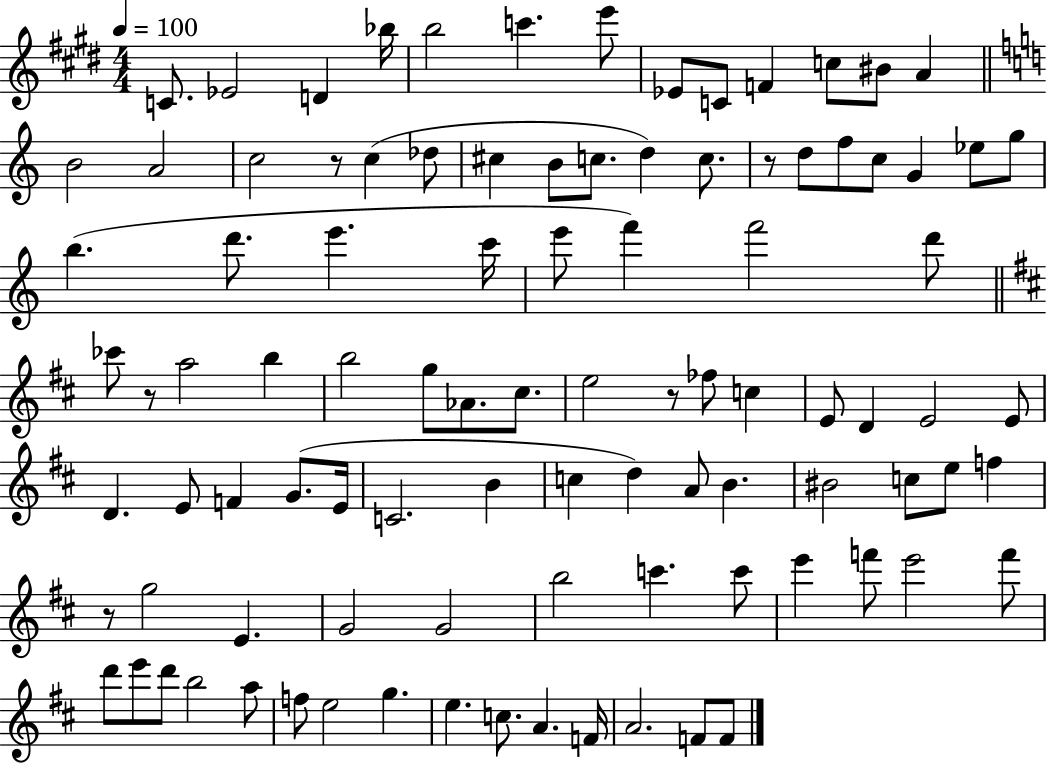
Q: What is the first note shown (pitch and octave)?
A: C4